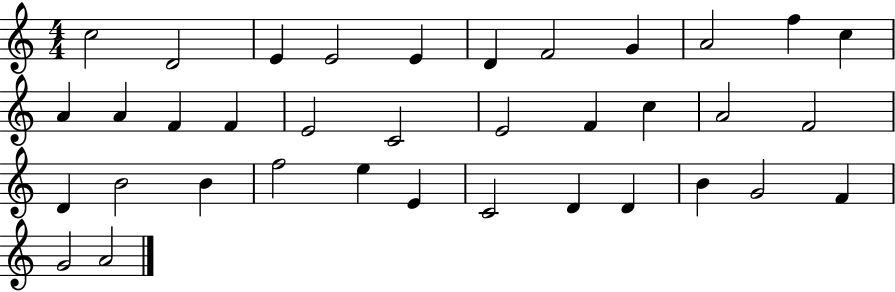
C5/h D4/h E4/q E4/h E4/q D4/q F4/h G4/q A4/h F5/q C5/q A4/q A4/q F4/q F4/q E4/h C4/h E4/h F4/q C5/q A4/h F4/h D4/q B4/h B4/q F5/h E5/q E4/q C4/h D4/q D4/q B4/q G4/h F4/q G4/h A4/h